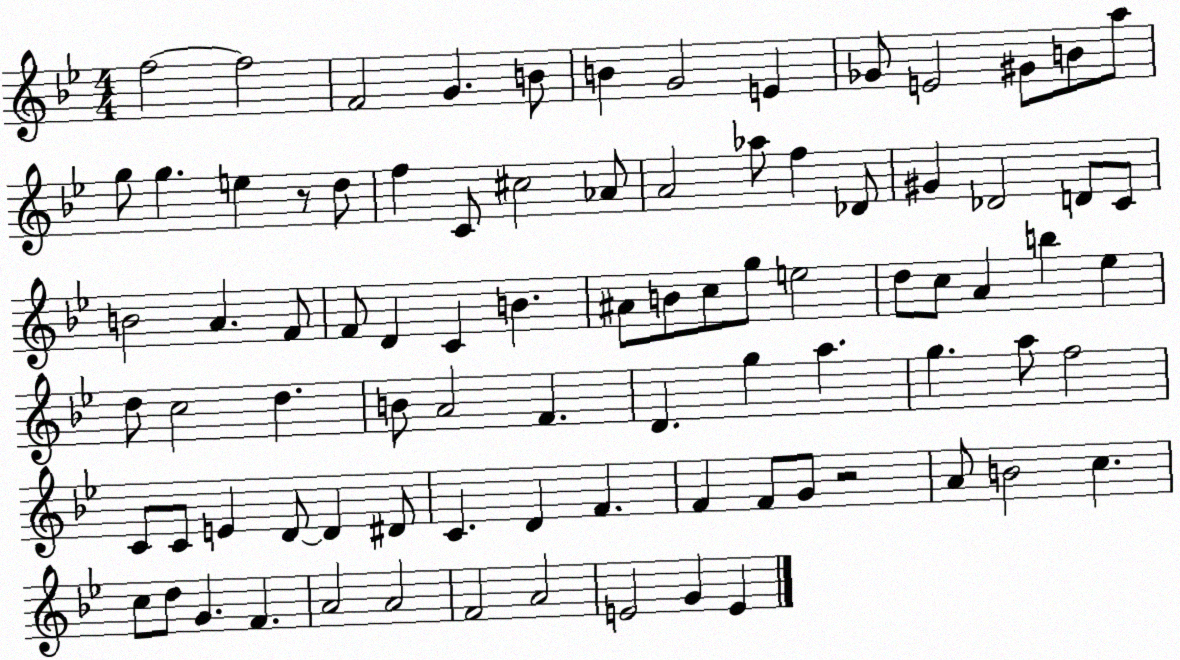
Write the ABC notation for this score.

X:1
T:
M:4/4
L:1/8
K:Bb
f4- f4 | F4 G3 =B | =B2 G4 =E2 | _G =E4 ^G =B a |
g g3 =e2 z d | f2 C ^c4 _A | A4 _a f2 _D | ^G2 _D4 =D C |
=B4 A3 F | F D2 C2 =B3 | ^A =B c g =e4 | d c A2 =b2 e2 |
d c4 d3 | =B A4 F3 | D3 g2 a3 | g3 a f4 |
C C =E2 D- D2 ^D | C3 D2 F3 | F2 F G z4 | A =B4 c3 |
c d G3 F3 | A4 A4 | F4 A4 | =E4 G2 =E2 |]